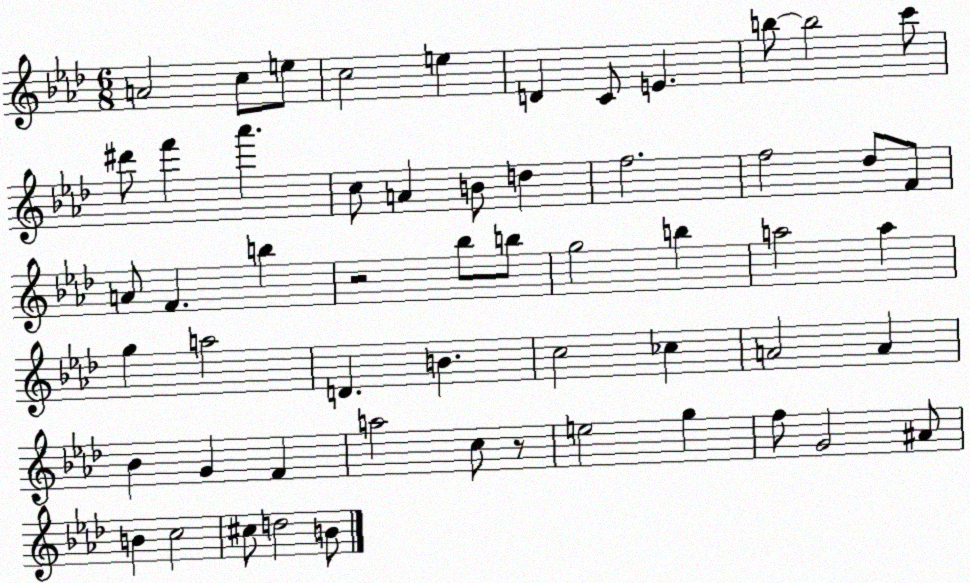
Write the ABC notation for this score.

X:1
T:
M:6/8
L:1/8
K:Ab
=A4 c =e | c4 =e2 | =D2 C =E3 | =b- =b4 c' |
^d' f'2 a'3 | c =A2 =B =d2 | f6 | f4 d F |
=A F3 =b2 | z4 b =b | g4 =b2 | =a4 =a2 |
g2 =a4 | =D3 =B3 | c4 _c2 | =A4 =A2 |
B2 G2 F2 | =a4 c z | =e4 g2 | f G4 ^A |
=B2 c4 | ^c =d4 =B |]